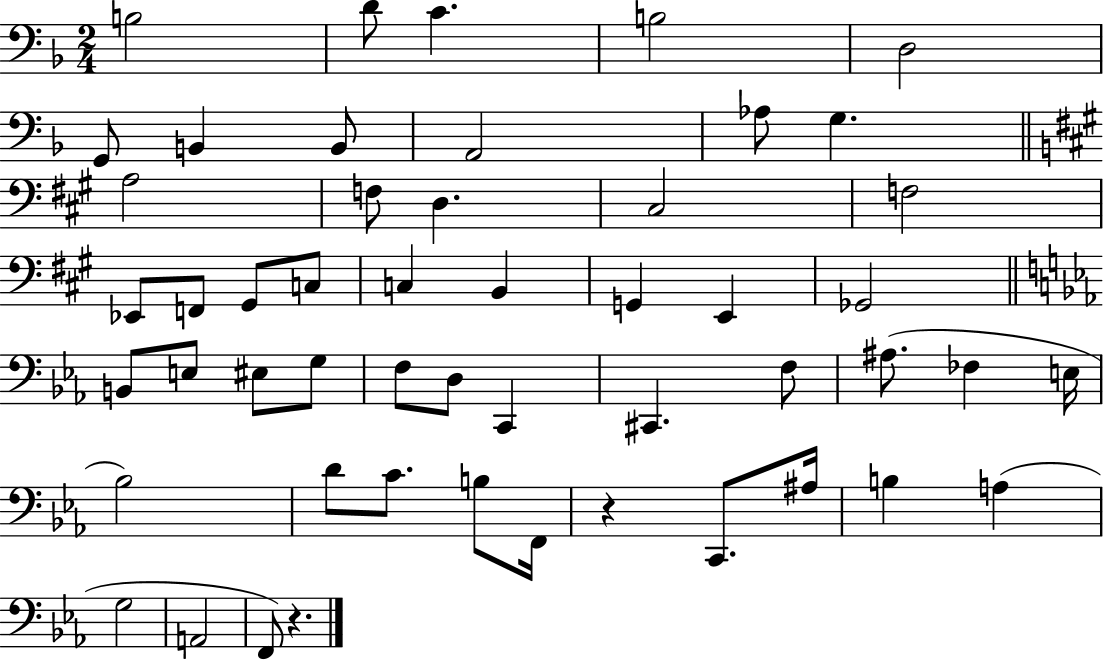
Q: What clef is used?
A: bass